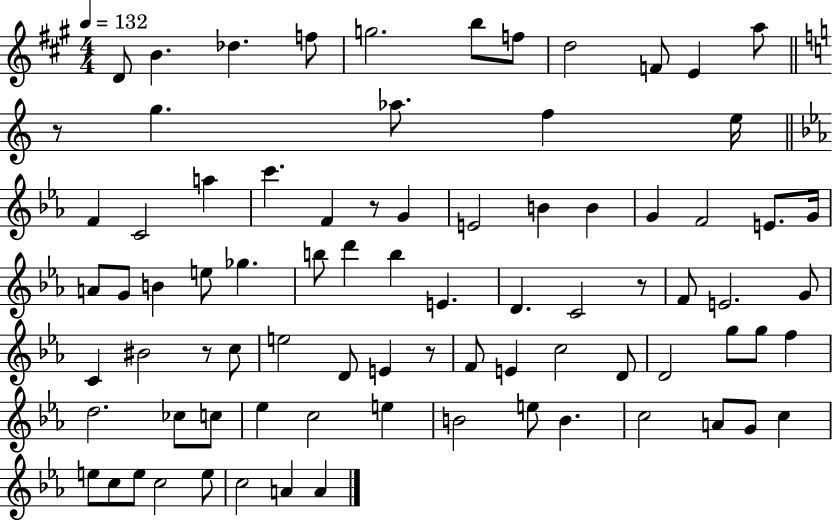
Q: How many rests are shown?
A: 5